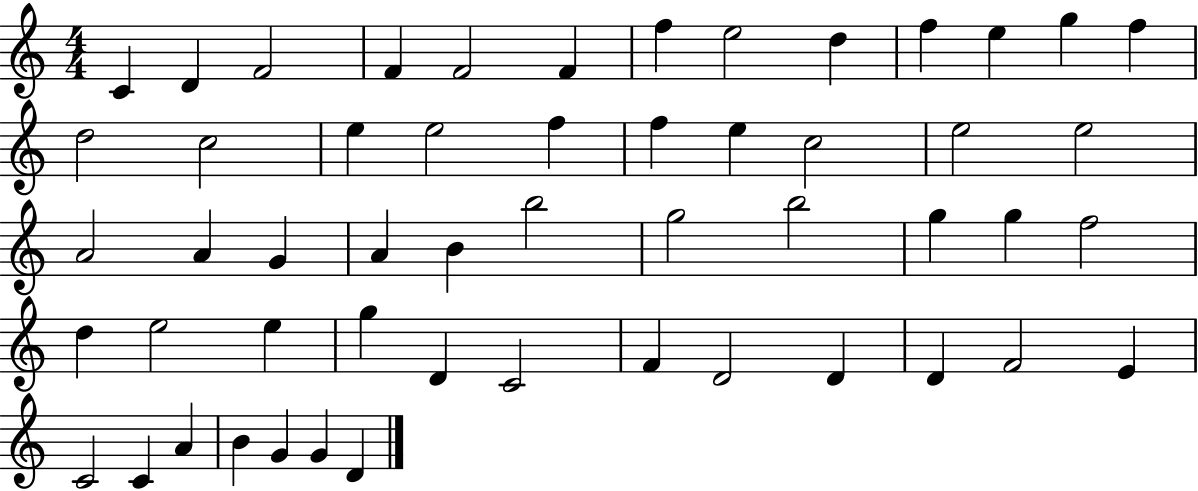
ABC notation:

X:1
T:
M:4/4
L:1/8
K:C
C2 D2 F4 | F2 F4 F2 | f2 e4 d2 | f2 e2 g2 f2 |
d4 c4 | e2 e4 f2 | f2 e2 c4 | e4 e4 |
A4 A2 G2 | A2 B2 b4 | g4 b4 | g2 g2 f4 |
d2 e4 e2 | g2 D2 C4 | F2 D4 D2 | D2 F4 E2 |
C4 C2 A2 | B2 G2 G2 D2 |]